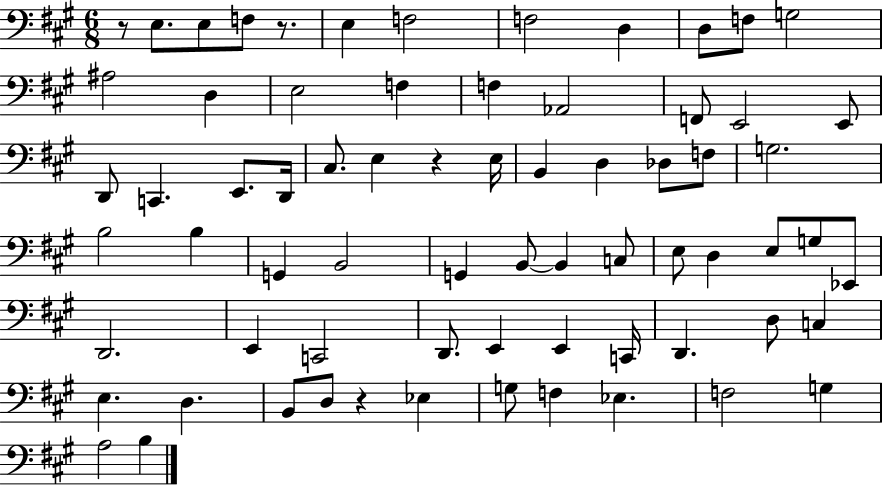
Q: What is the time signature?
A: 6/8